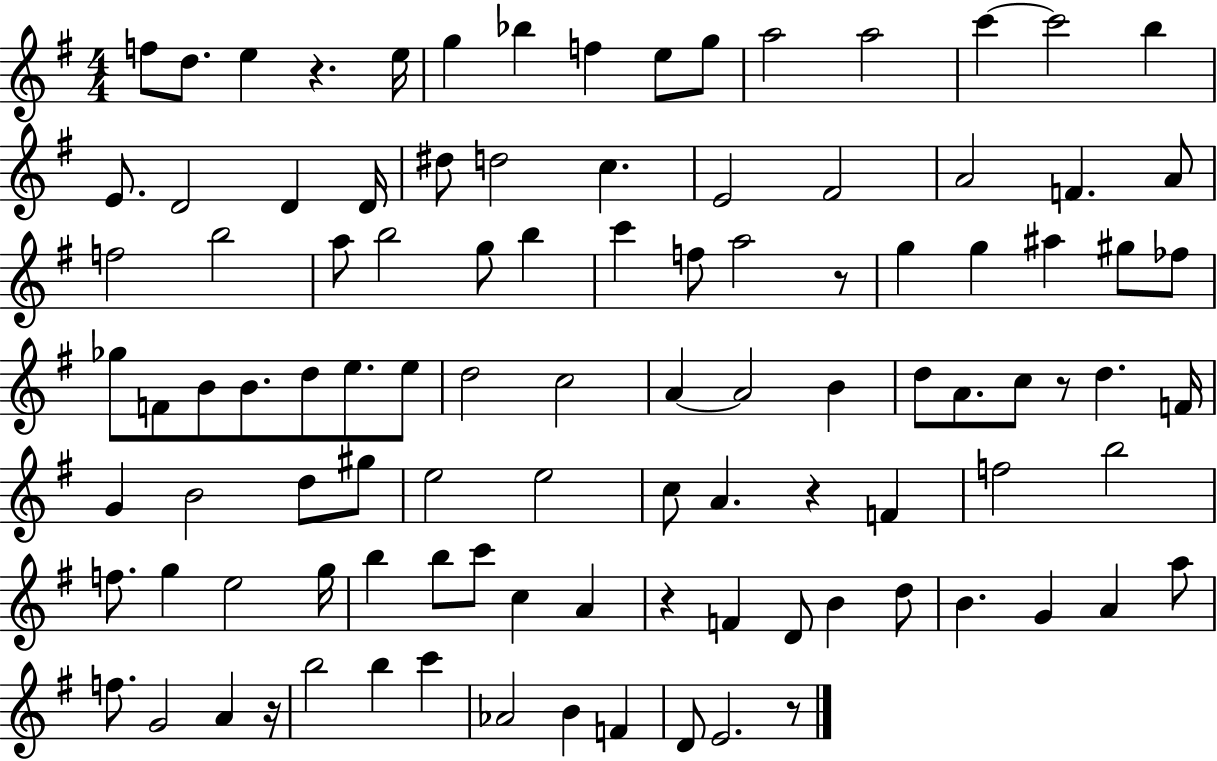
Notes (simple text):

F5/e D5/e. E5/q R/q. E5/s G5/q Bb5/q F5/q E5/e G5/e A5/h A5/h C6/q C6/h B5/q E4/e. D4/h D4/q D4/s D#5/e D5/h C5/q. E4/h F#4/h A4/h F4/q. A4/e F5/h B5/h A5/e B5/h G5/e B5/q C6/q F5/e A5/h R/e G5/q G5/q A#5/q G#5/e Fb5/e Gb5/e F4/e B4/e B4/e. D5/e E5/e. E5/e D5/h C5/h A4/q A4/h B4/q D5/e A4/e. C5/e R/e D5/q. F4/s G4/q B4/h D5/e G#5/e E5/h E5/h C5/e A4/q. R/q F4/q F5/h B5/h F5/e. G5/q E5/h G5/s B5/q B5/e C6/e C5/q A4/q R/q F4/q D4/e B4/q D5/e B4/q. G4/q A4/q A5/e F5/e. G4/h A4/q R/s B5/h B5/q C6/q Ab4/h B4/q F4/q D4/e E4/h. R/e